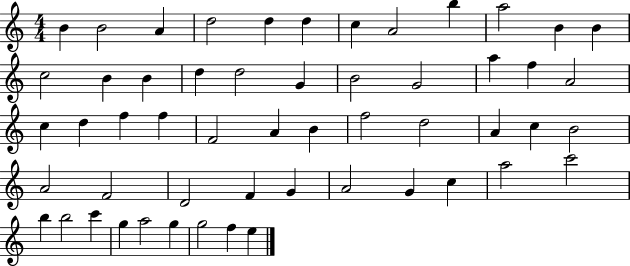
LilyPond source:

{
  \clef treble
  \numericTimeSignature
  \time 4/4
  \key c \major
  b'4 b'2 a'4 | d''2 d''4 d''4 | c''4 a'2 b''4 | a''2 b'4 b'4 | \break c''2 b'4 b'4 | d''4 d''2 g'4 | b'2 g'2 | a''4 f''4 a'2 | \break c''4 d''4 f''4 f''4 | f'2 a'4 b'4 | f''2 d''2 | a'4 c''4 b'2 | \break a'2 f'2 | d'2 f'4 g'4 | a'2 g'4 c''4 | a''2 c'''2 | \break b''4 b''2 c'''4 | g''4 a''2 g''4 | g''2 f''4 e''4 | \bar "|."
}